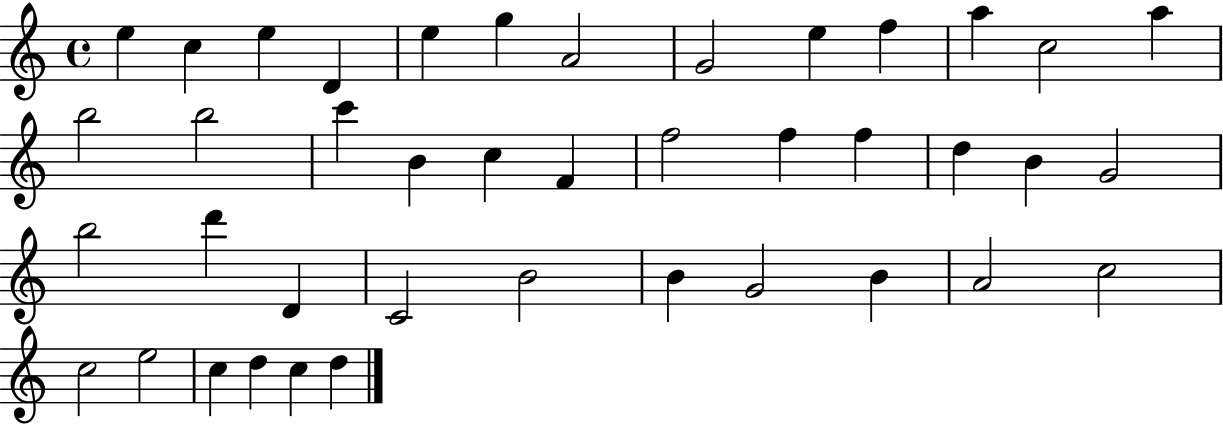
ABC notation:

X:1
T:
M:C
L:1/8
K:C
e2 c2 e2 D2 | e2 g2 A4 | G4 e2 f2 | a2 c4 a2 |
b4 b4 | c'2 B2 c2 F2 | f4 f2 f2 | d2 B2 G4 |
b4 d'2 D2 | C4 B4 | B2 G4 B2 | A4 c4 |
c4 e4 | c2 d2 c2 d2 |]